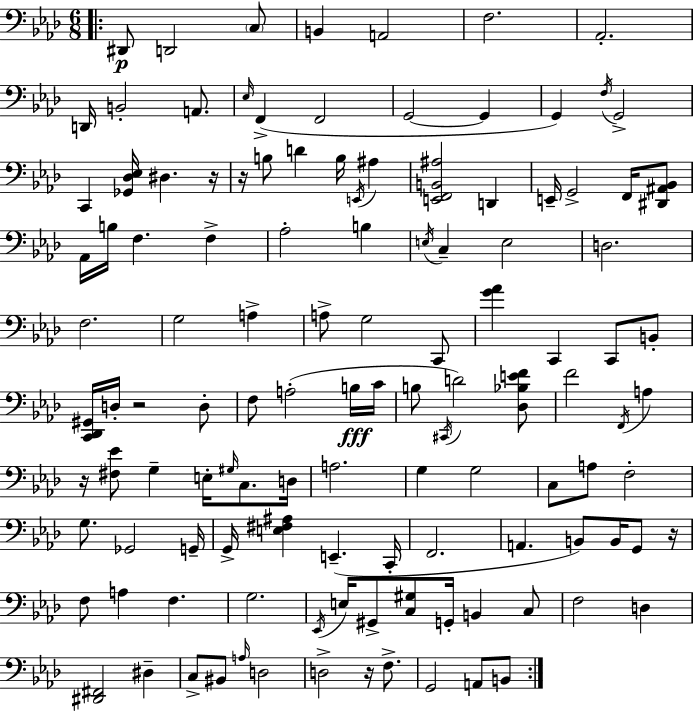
{
  \clef bass
  \numericTimeSignature
  \time 6/8
  \key f \minor
  \repeat volta 2 { \bar ".|:" dis,8\p d,2 \parenthesize c8 | b,4 a,2 | f2. | aes,2.-. | \break d,16 b,2-. a,8. | \grace { ees16 }( f,4-> f,2 | g,2~ g,4 | g,4) \acciaccatura { f16 } g,2-> | \break c,4 <ges, des ees>16 dis4. r16 | r16 b8 d'4 b16 \acciaccatura { e,16 } ais4 | <e, f, b, ais>2 d,4 | e,16-- g,2-> f,16 <dis, ais, bes,>8 | \break aes,16 b16 f4. f4-> | aes2-. b4 | \acciaccatura { e16 } c4-- e2 | d2. | \break f2. | g2 a4-> | a8-> g2 c,8 | <g' aes'>4 c,4 c,8 b,8-. | \break <c, des, gis,>16 d16-. r2 d8-. | f8 a2-.( b16\fff c'16 | b8 \acciaccatura { cis,16 }) d'2 <des bes e' f'>8 | f'2 \acciaccatura { f,16 } a4 | \break r16 <fis ees'>8 g4-- e16-. \grace { gis16 } c8. d16 | a2. | g4 g2 | c8 a8 f2-. | \break g8. ges,2 g,16-- | g,16-> <e fis ais>4 e,4.--( c,16-. | f,2. | a,4. b,8) b,16 g,8 r16 | \break f8 a4 f4. | g2. | \acciaccatura { ees,16 } e16 gis,8-> <c gis>8 g,16-. b,4 c8 | f2 d4 | \break <dis, fis,>2 dis4-- | c8-> bis,8 \grace { a16 } d2 | d2-> r16 f8.-> | g,2 a,8 b,8 | \break }
}